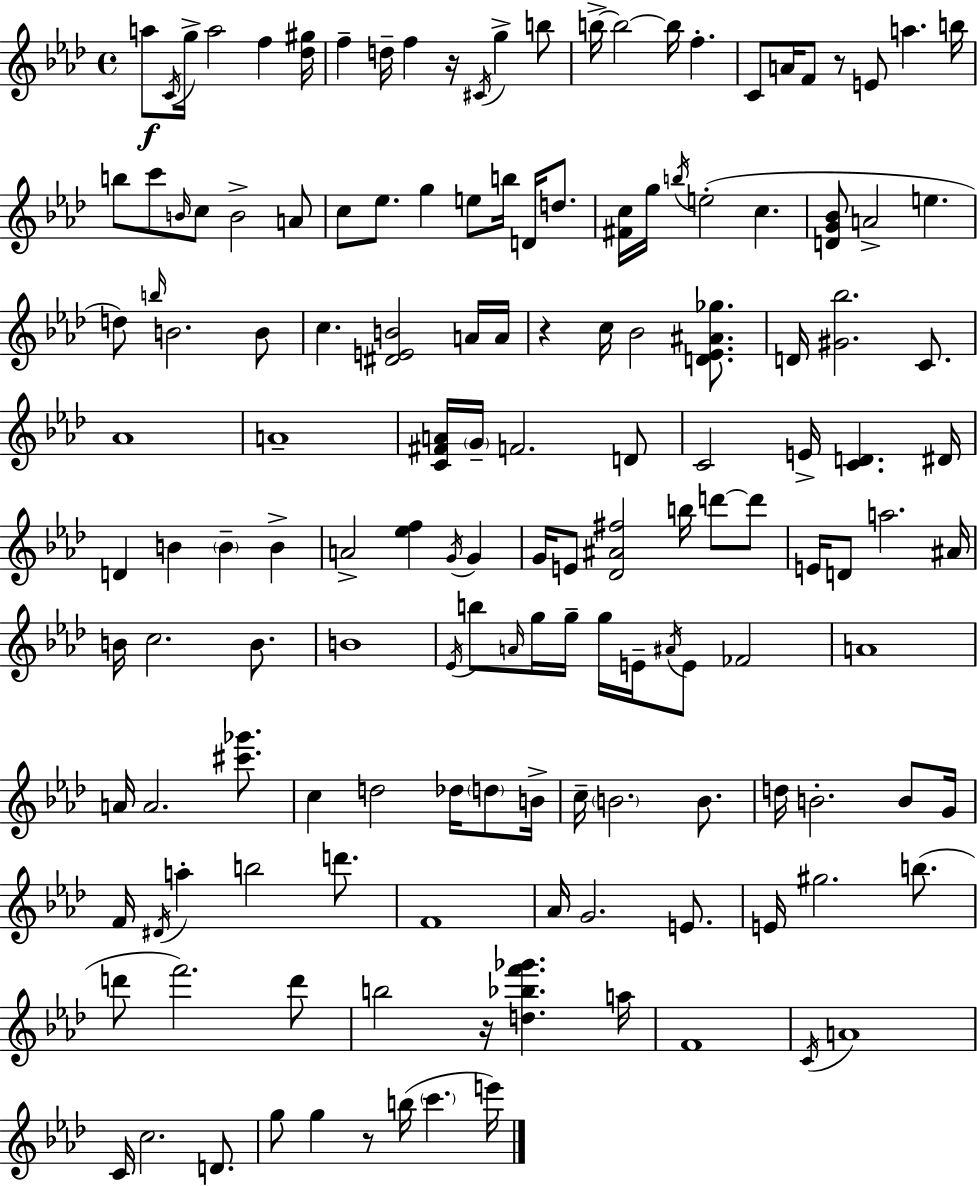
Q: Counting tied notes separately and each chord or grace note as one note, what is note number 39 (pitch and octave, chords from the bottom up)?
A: E5